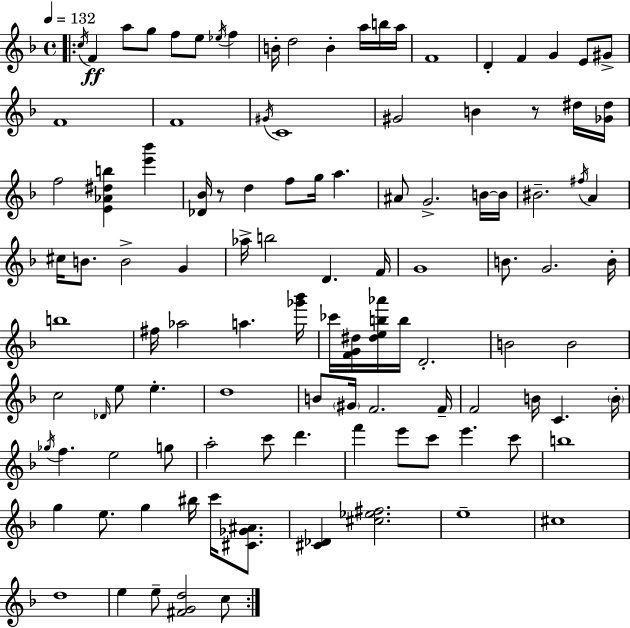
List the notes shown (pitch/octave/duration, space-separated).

{C5/s} F4/q A5/e G5/e F5/e E5/e {Eb5/s} F5/q B4/s D5/h B4/q A5/s B5/s A5/s F4/w D4/q F4/q G4/q E4/e G#4/e F4/w F4/w {G#4/s} C4/w G#4/h B4/q R/e D#5/s [Gb4,D#5]/s F5/h [E4,Ab4,D#5,B5]/q [E6,Bb6]/q [Db4,Bb4]/s R/e D5/q F5/e G5/s A5/q. A#4/e G4/h. B4/s B4/s B#4/h. {F#5/s} A4/q C#5/s B4/e. B4/h G4/q Ab5/s B5/h D4/q. F4/s G4/w B4/e. G4/h. B4/s B5/w F#5/s Ab5/h A5/q. [Gb6,Bb6]/s Cb6/s [F4,G4,D#5]/s [D#5,E5,B5,Ab6]/s B5/s D4/h. B4/h B4/h C5/h {Db4/s} E5/e E5/q. D5/w B4/e G#4/s F4/h. F4/s F4/h B4/s C4/q. B4/s {Gb5/s} F5/q. E5/h G5/e A5/h C6/e D6/q. F6/q E6/e C6/e E6/q. C6/e B5/w G5/q E5/e. G5/q B#5/s C6/s [C#4,Gb4,A#4]/e. [C#4,Db4]/q [C#5,Eb5,F#5]/h. E5/w C#5/w D5/w E5/q E5/e [F#4,G4,D5]/h C5/e